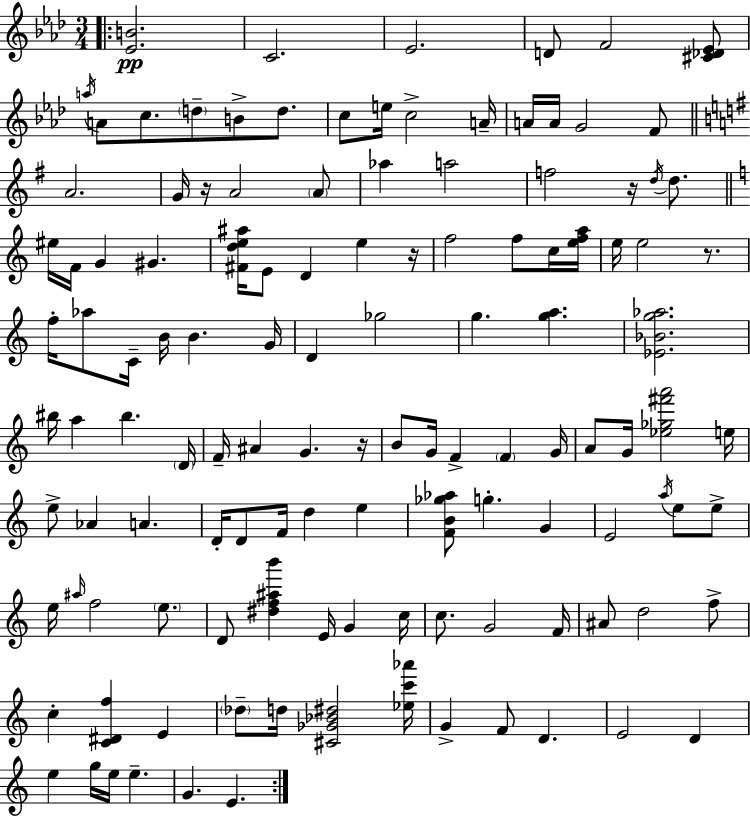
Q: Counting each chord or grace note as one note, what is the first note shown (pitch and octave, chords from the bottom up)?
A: [Eb4,B4]